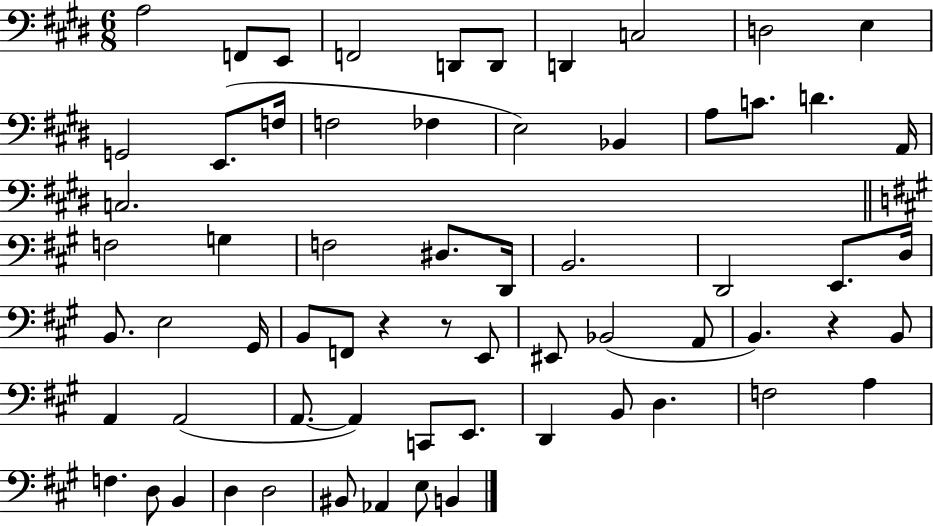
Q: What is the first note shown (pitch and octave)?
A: A3